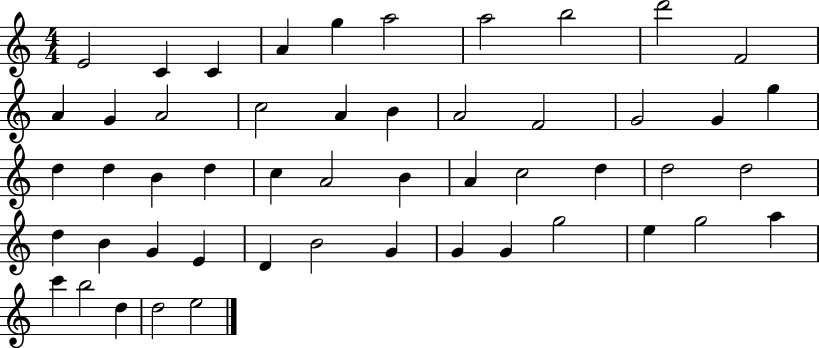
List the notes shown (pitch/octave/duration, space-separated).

E4/h C4/q C4/q A4/q G5/q A5/h A5/h B5/h D6/h F4/h A4/q G4/q A4/h C5/h A4/q B4/q A4/h F4/h G4/h G4/q G5/q D5/q D5/q B4/q D5/q C5/q A4/h B4/q A4/q C5/h D5/q D5/h D5/h D5/q B4/q G4/q E4/q D4/q B4/h G4/q G4/q G4/q G5/h E5/q G5/h A5/q C6/q B5/h D5/q D5/h E5/h